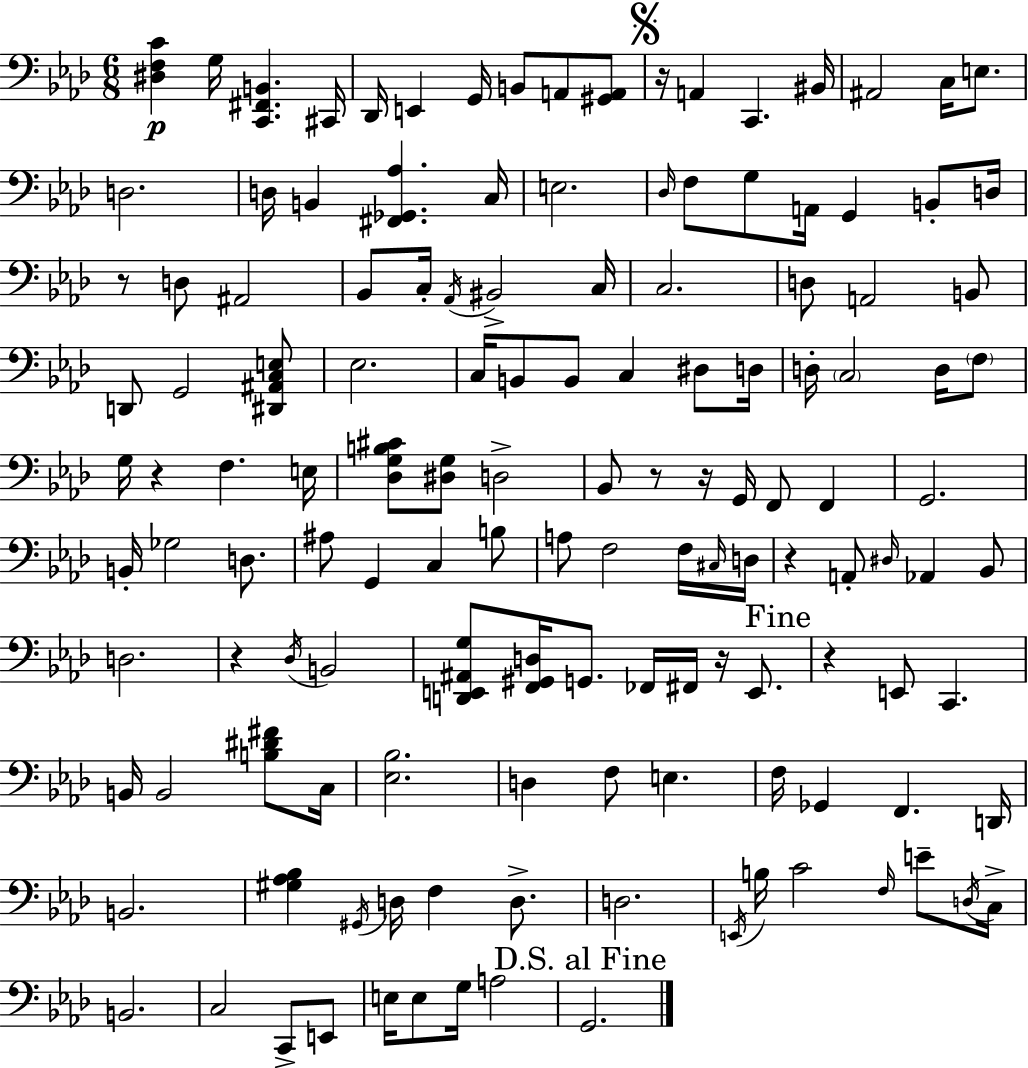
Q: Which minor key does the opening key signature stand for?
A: F minor